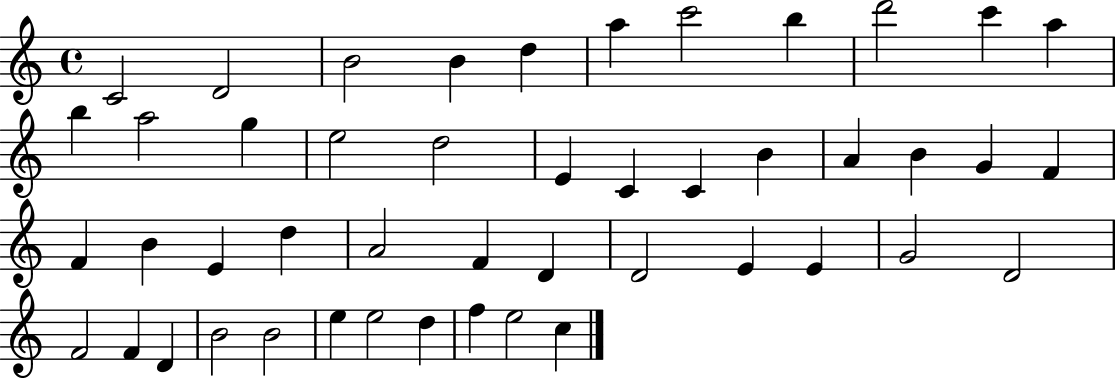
C4/h D4/h B4/h B4/q D5/q A5/q C6/h B5/q D6/h C6/q A5/q B5/q A5/h G5/q E5/h D5/h E4/q C4/q C4/q B4/q A4/q B4/q G4/q F4/q F4/q B4/q E4/q D5/q A4/h F4/q D4/q D4/h E4/q E4/q G4/h D4/h F4/h F4/q D4/q B4/h B4/h E5/q E5/h D5/q F5/q E5/h C5/q